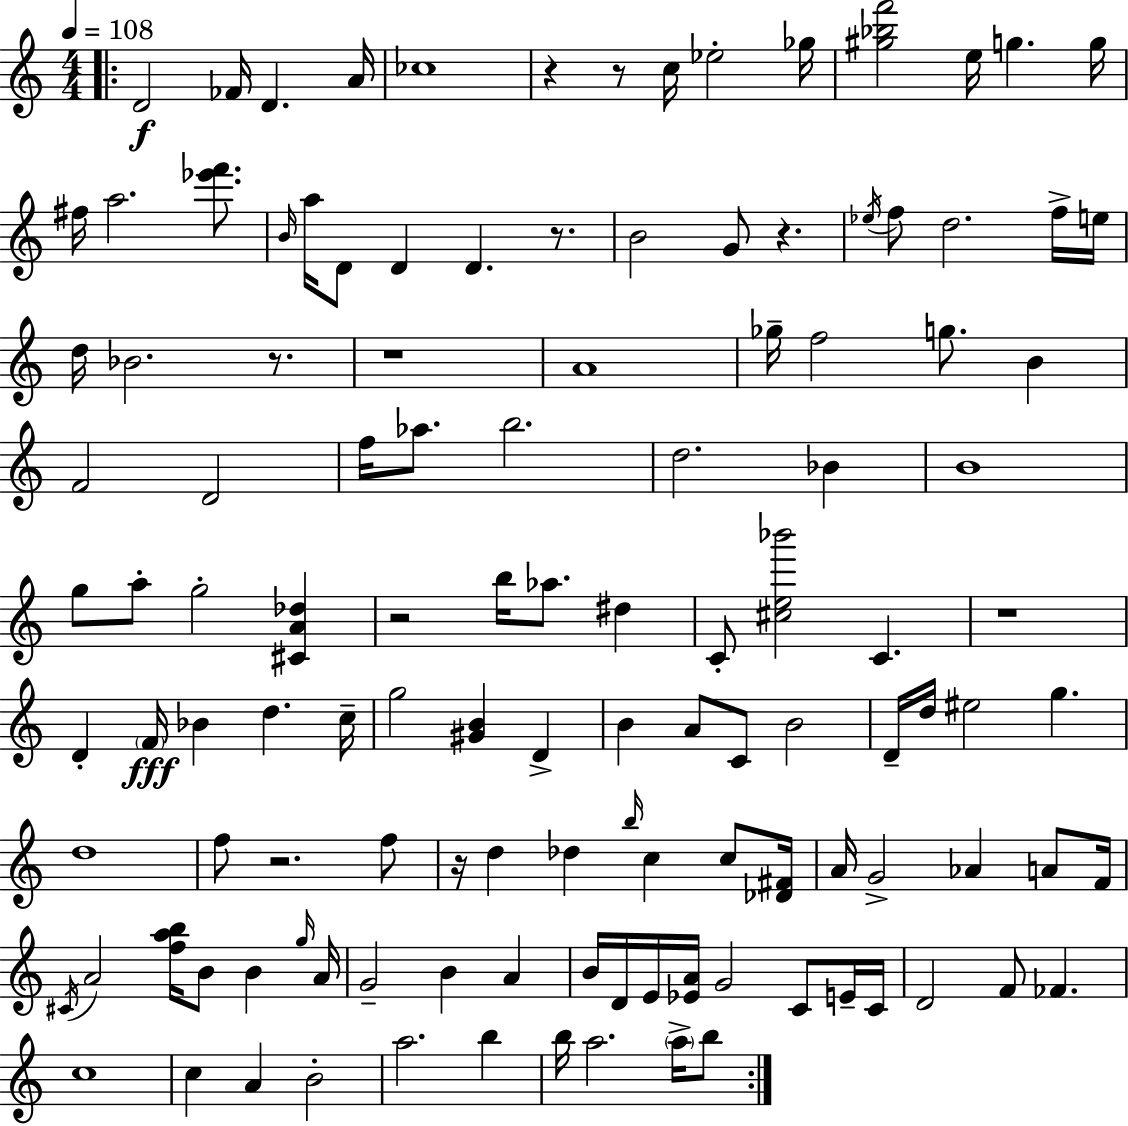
D4/h Fb4/s D4/q. A4/s Cb5/w R/q R/e C5/s Eb5/h Gb5/s [G#5,Bb5,F6]/h E5/s G5/q. G5/s F#5/s A5/h. [Eb6,F6]/e. {B4/s} A5/s D4/e D4/q D4/q. R/e. B4/h G4/e R/q. {Eb5/s} F5/e D5/h. F5/s E5/s D5/s Bb4/h. R/e. R/w A4/w Gb5/s F5/h G5/e. B4/q F4/h D4/h F5/s Ab5/e. B5/h. D5/h. Bb4/q B4/w G5/e A5/e G5/h [C#4,A4,Db5]/q R/h B5/s Ab5/e. D#5/q C4/e [C#5,E5,Bb6]/h C4/q. R/w D4/q F4/s Bb4/q D5/q. C5/s G5/h [G#4,B4]/q D4/q B4/q A4/e C4/e B4/h D4/s D5/s E#5/h G5/q. D5/w F5/e R/h. F5/e R/s D5/q Db5/q {B5/s} C5/q C5/e [Db4,F#4]/s A4/s G4/h Ab4/q A4/e F4/s {C#4/s} A4/h [F5,A5,B5]/s B4/e B4/q {G5/s} A4/s G4/h B4/q A4/q B4/s D4/s E4/s [Eb4,A4]/s G4/h C4/e E4/s C4/s D4/h F4/e Fb4/q. C5/w C5/q A4/q B4/h A5/h. B5/q B5/s A5/h. A5/s B5/e